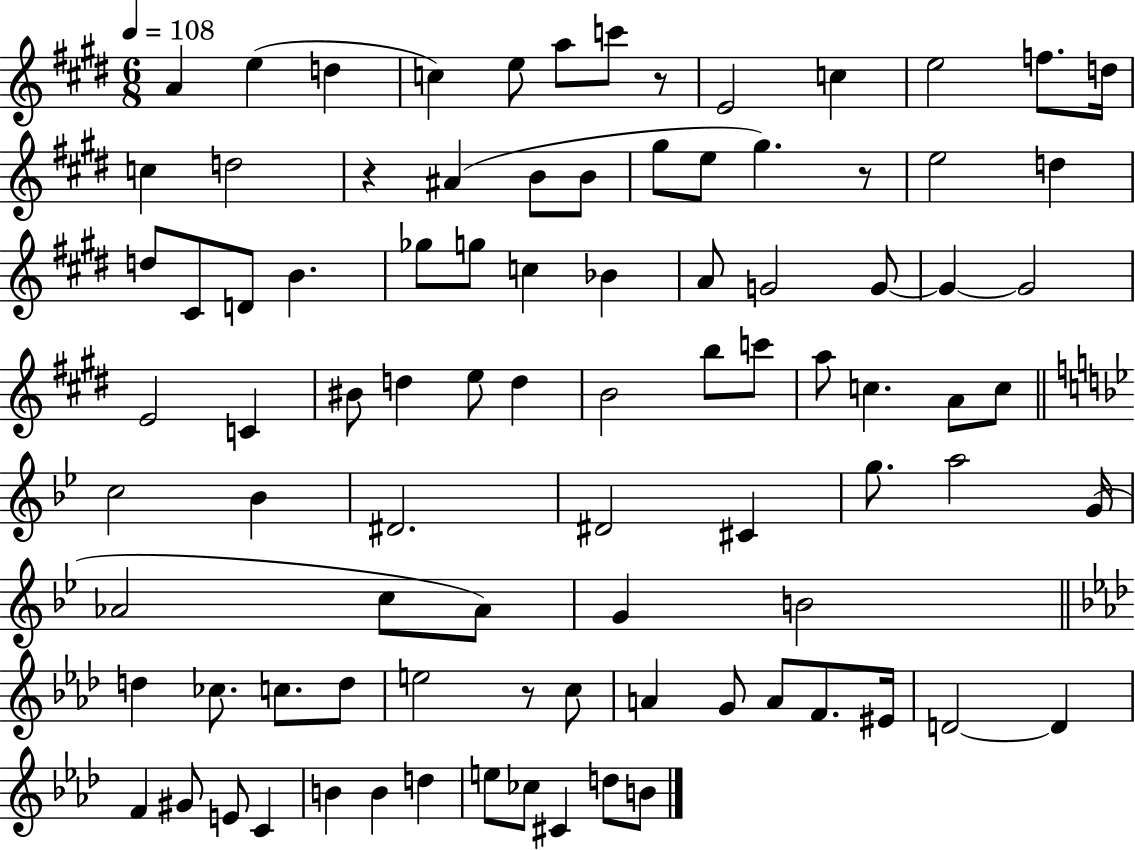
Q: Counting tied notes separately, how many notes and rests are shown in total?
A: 90